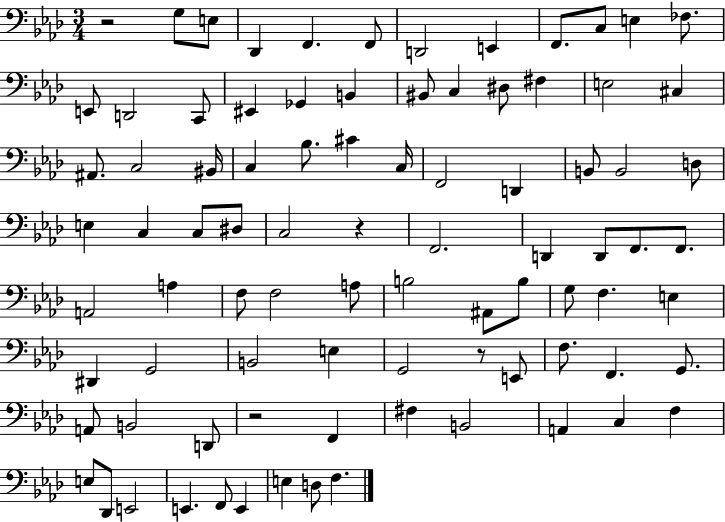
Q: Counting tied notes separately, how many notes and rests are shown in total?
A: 87